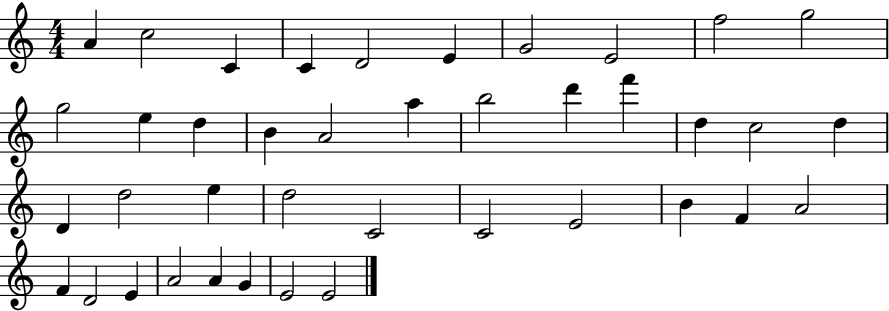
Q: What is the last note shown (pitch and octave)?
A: E4